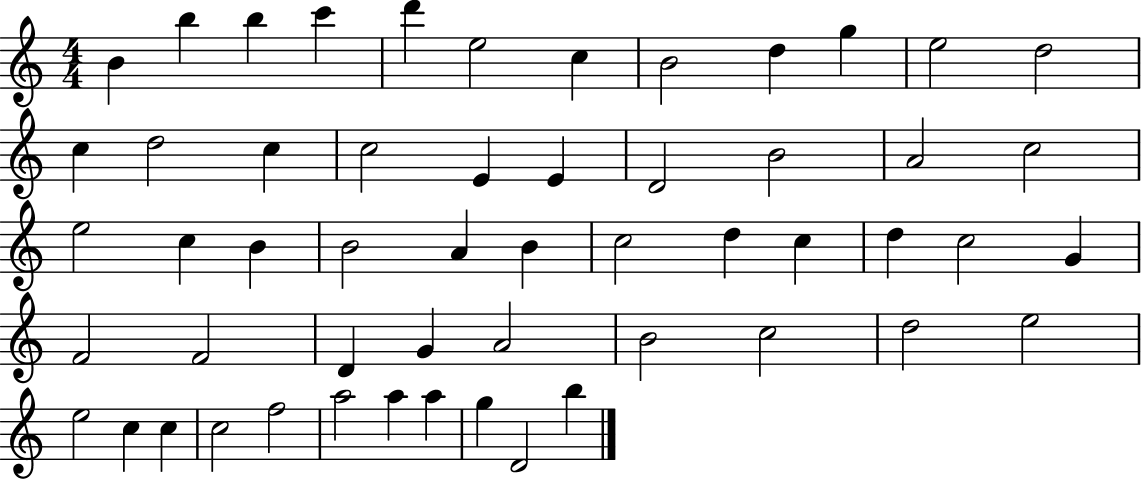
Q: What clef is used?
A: treble